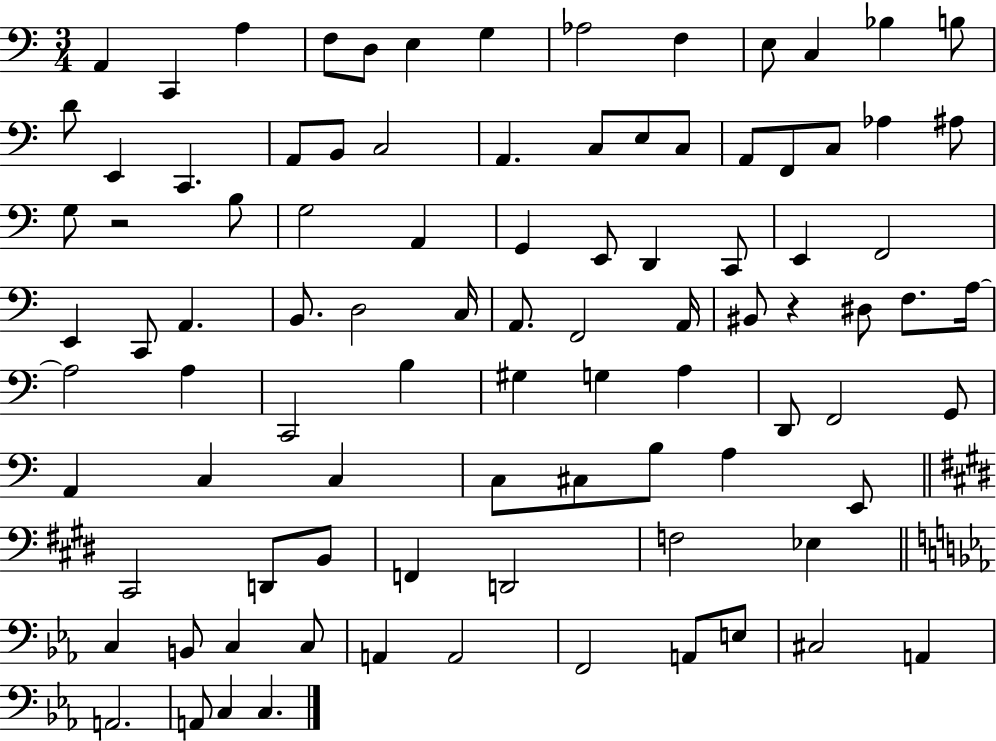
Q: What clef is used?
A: bass